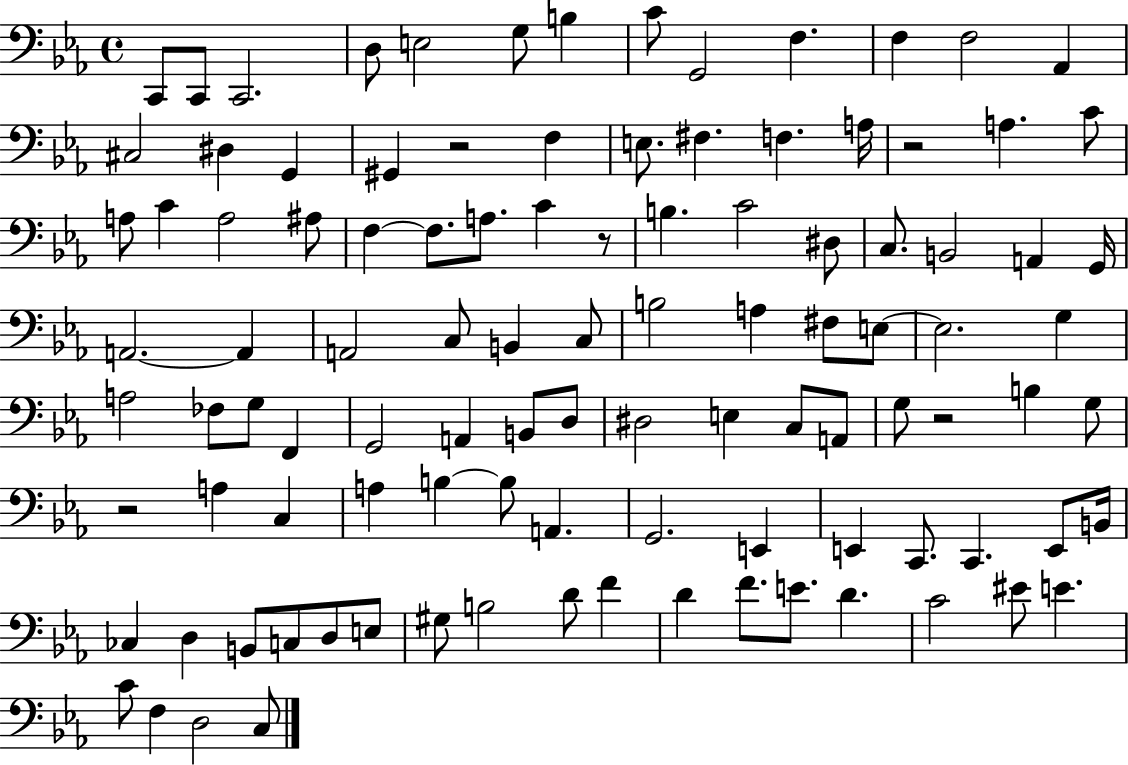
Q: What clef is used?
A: bass